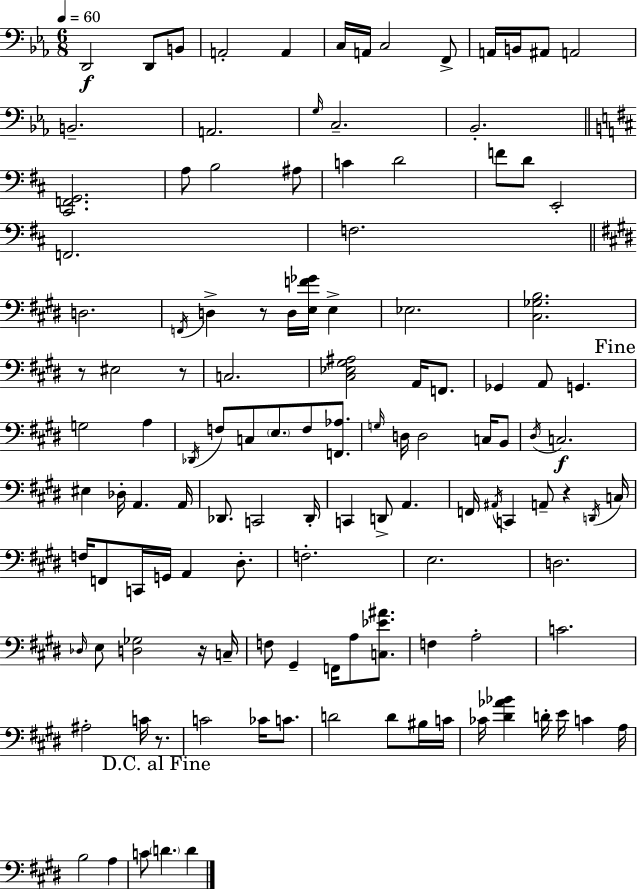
D2/h D2/e B2/e A2/h A2/q C3/s A2/s C3/h F2/e A2/s B2/s A#2/e A2/h B2/h. A2/h. {G3/s} C3/h. Bb2/h. [C#2,F2,G2]/h. A3/e B3/h A#3/e C4/q D4/h F4/e D4/e E2/h F2/h. F3/h. D3/h. {F2/s} D3/q R/e D3/s [E3,F4,Gb4]/s E3/q Eb3/h. [C#3,Gb3,B3]/h. R/e E#3/h R/e C3/h. [C#3,Eb3,G#3,A#3]/h A2/s F2/e. Gb2/q A2/e G2/q. G3/h A3/q {Db2/s} F3/e C3/e E3/e. F3/e [F2,Ab3]/e. {G3/s} D3/s D3/h C3/s B2/e {D#3/s} C3/h. E#3/q Db3/s A2/q. A2/s Db2/e. C2/h Db2/s C2/q D2/e A2/q. F2/s {A#2/s} C2/q A2/e R/q {D2/s} C3/s F3/s F2/e C2/s G2/s A2/q D#3/e. F3/h. E3/h. D3/h. {Db3/s} E3/e [D3,Gb3]/h R/s C3/s F3/e G#2/q F2/s A3/e [C3,Eb4,A#4]/e. F3/q A3/h C4/h. A#3/h C4/s R/e. C4/h Cb4/s C4/e. D4/h D4/e B#3/s C4/s Cb4/s [D#4,Ab4,Bb4]/q D4/s E4/s C4/q A3/s B3/h A3/q C4/e D4/q. D4/q